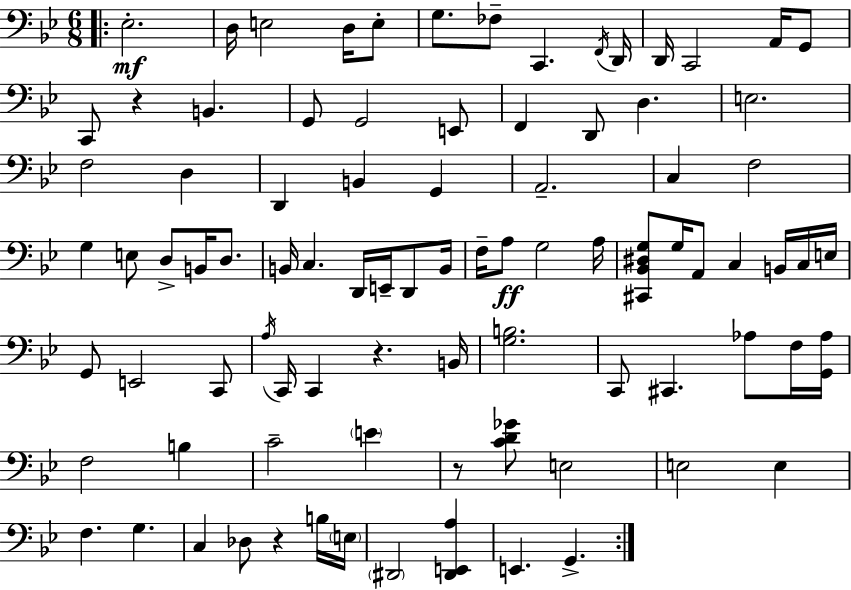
Eb3/h. D3/s E3/h D3/s E3/e G3/e. Fb3/e C2/q. {F2/s} D2/s D2/s C2/h A2/s G2/e C2/e R/q B2/q. G2/e G2/h E2/e F2/q D2/e D3/q. E3/h. F3/h D3/q D2/q B2/q G2/q A2/h. C3/q F3/h G3/q E3/e D3/e B2/s D3/e. B2/s C3/q. D2/s E2/s D2/e B2/s F3/s A3/e G3/h A3/s [C#2,Bb2,D#3,G3]/e G3/s A2/e C3/q B2/s C3/s E3/s G2/e E2/h C2/e {A3/s} C2/s C2/q R/q. B2/s [G3,B3]/h. C2/e C#2/q. Ab3/e F3/s [G2,Ab3]/s F3/h B3/q C4/h E4/q R/e [C4,D4,Gb4]/e E3/h E3/h E3/q F3/q. G3/q. C3/q Db3/e R/q B3/s E3/s D#2/h [D#2,E2,A3]/q E2/q. G2/q.